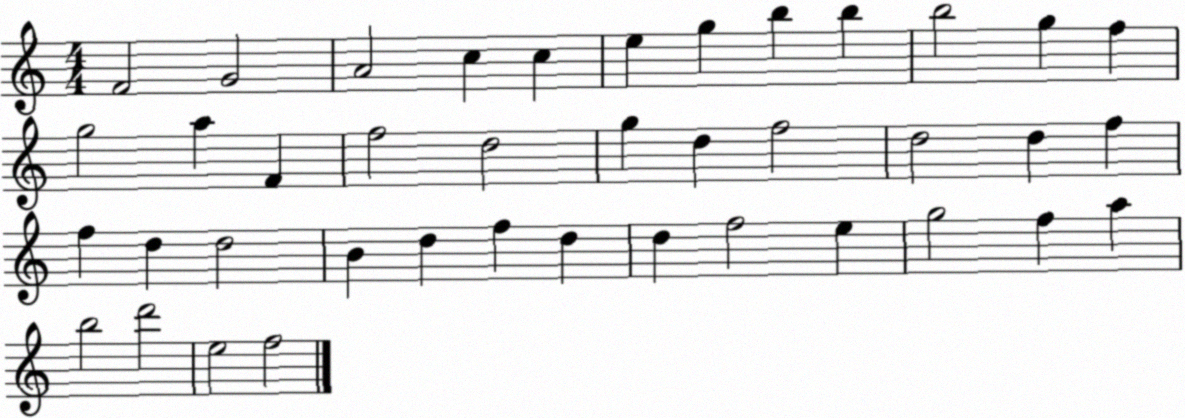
X:1
T:
M:4/4
L:1/8
K:C
F4 G4 | A4 c2 c2 | e2 g2 b2 b2 | b4 g2 f2 |
g4 a2 F2 | f4 d4 | g2 d2 f4 | d4 d2 f2 |
f2 d2 d4 | B2 d2 f2 d2 | d2 f4 e2 | g4 f2 a2 |
b4 d'4 | e4 f4 |]